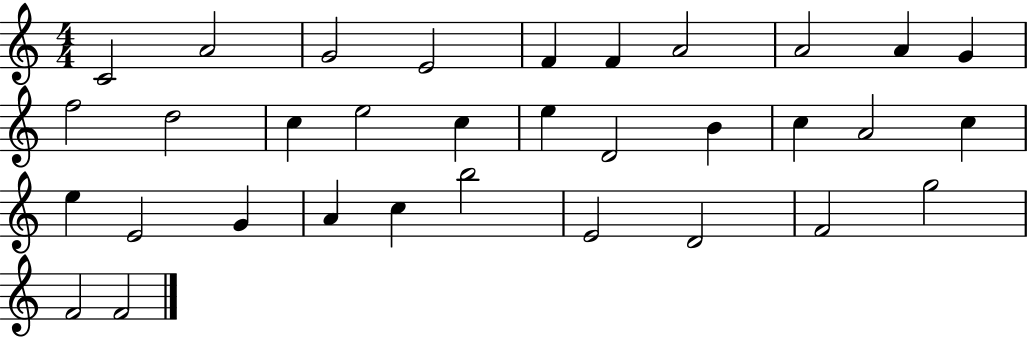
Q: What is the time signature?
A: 4/4